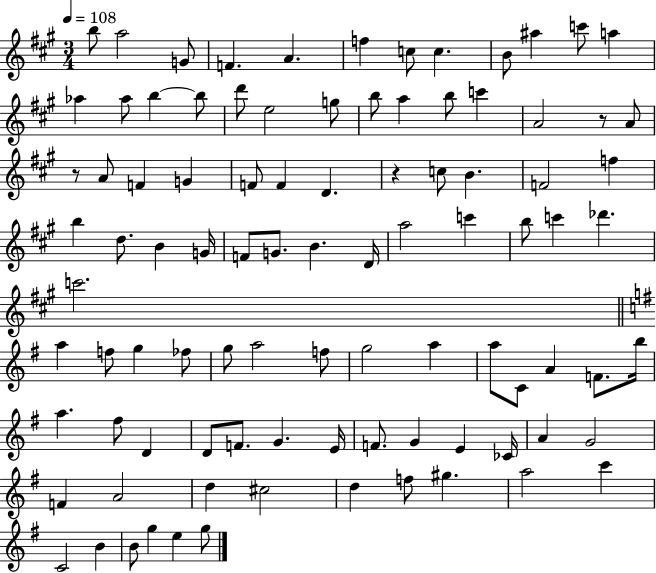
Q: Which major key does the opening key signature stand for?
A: A major